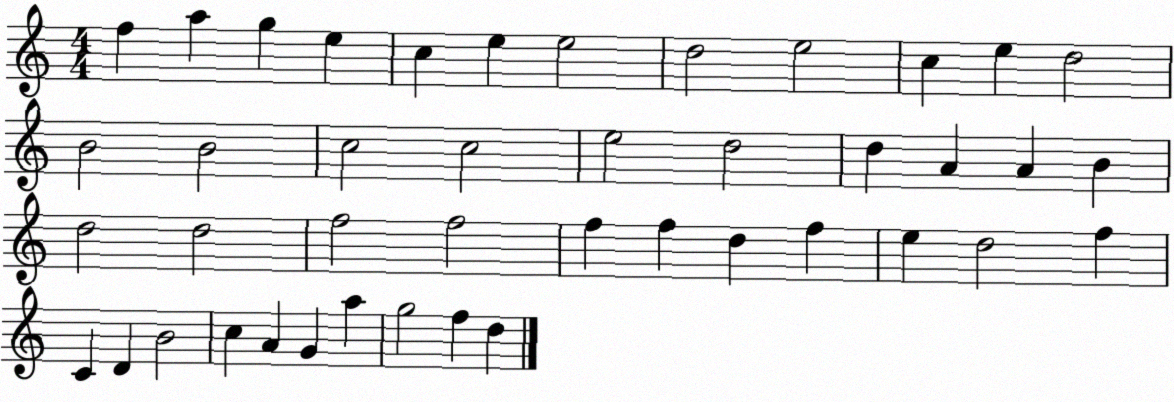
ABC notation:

X:1
T:
M:4/4
L:1/8
K:C
f2 a2 g2 e2 | c2 e2 e4 | d4 e4 | c2 e2 d4 |
B4 B4 | c4 c4 | e4 d4 | d2 A2 A2 B2 |
d4 d4 | f4 f4 | f2 f2 d2 f2 | e2 d4 f2 |
C2 D2 B4 | c2 A2 G2 a2 | g4 f2 d2 |]